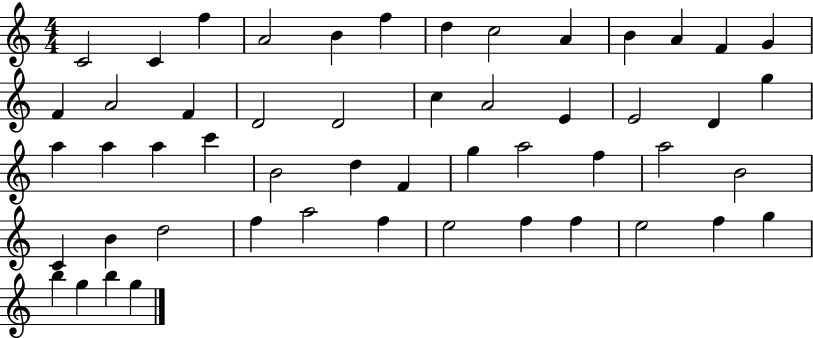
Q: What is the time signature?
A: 4/4